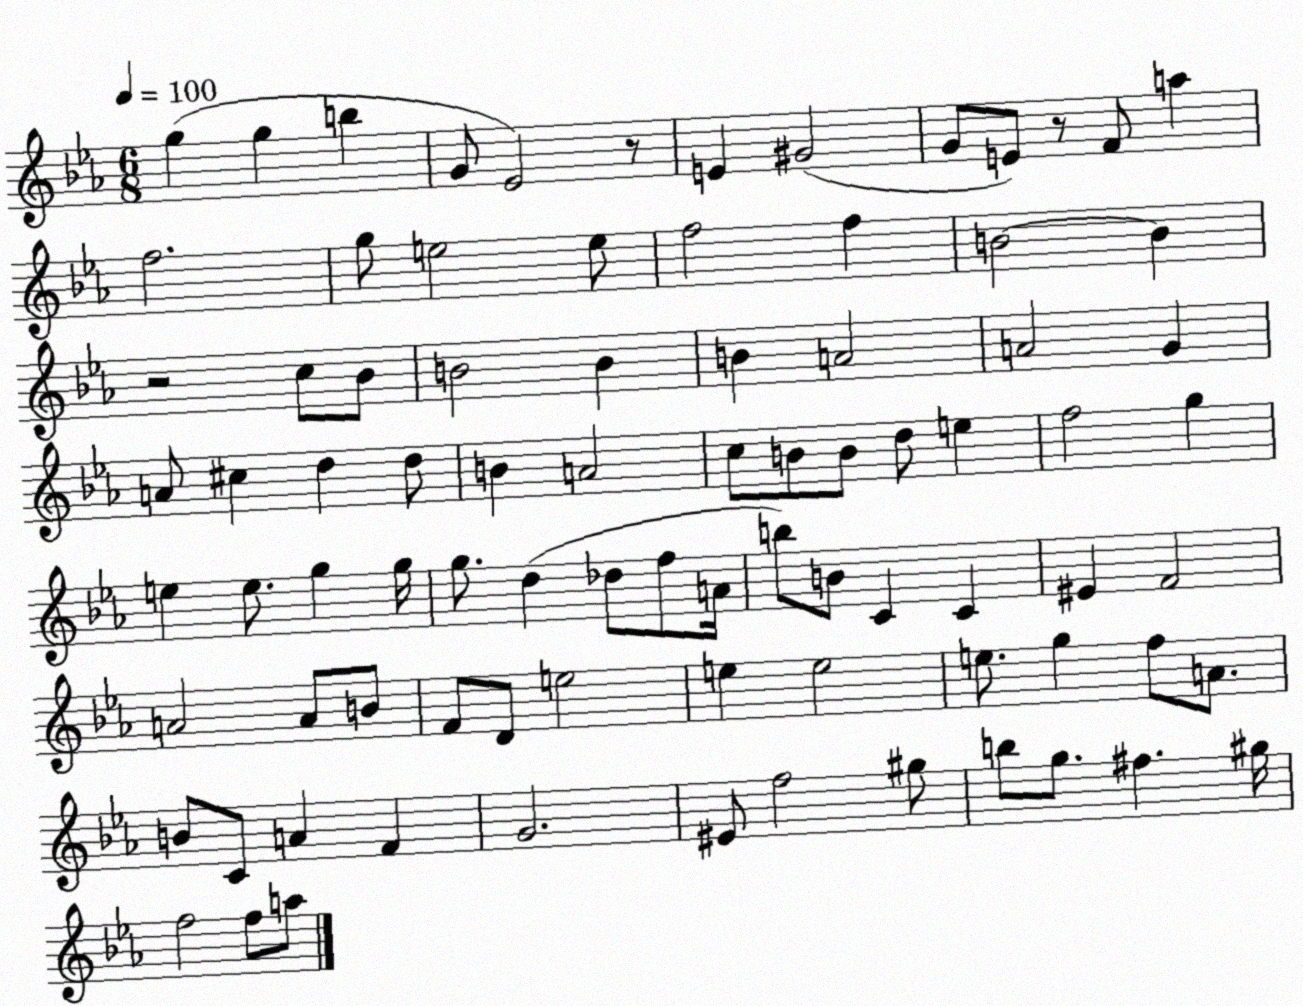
X:1
T:
M:6/8
L:1/8
Q:1/4=100
K:Eb
(g2 g2 =b2 | G E4) z | =E2 (^G4 | G =E) z F =a2 |
f6 | g =e4 =e | f4 f2 | =B4- =B2 |
z4 c B | =B4 =B2 | =B2 =A4 | =A4 G2 |
=A ^c2 d2 d | =B2 =A4 | c =B =B d =e2 | f4 g2 |
=e2 =e3/2 g2 g/2 | g3/2 (d2 _d f =A/2 | =b) =B C2 C2 | ^E2 F4 |
=A4 =A =B | F D =e4 | =e2 =e4 | =e3/2 g2 f =A3/2 |
=B C =A2 F2 | G6 | ^E f4 ^g | =b g3/2 ^f3 ^g/2 |
f4 f =a |]